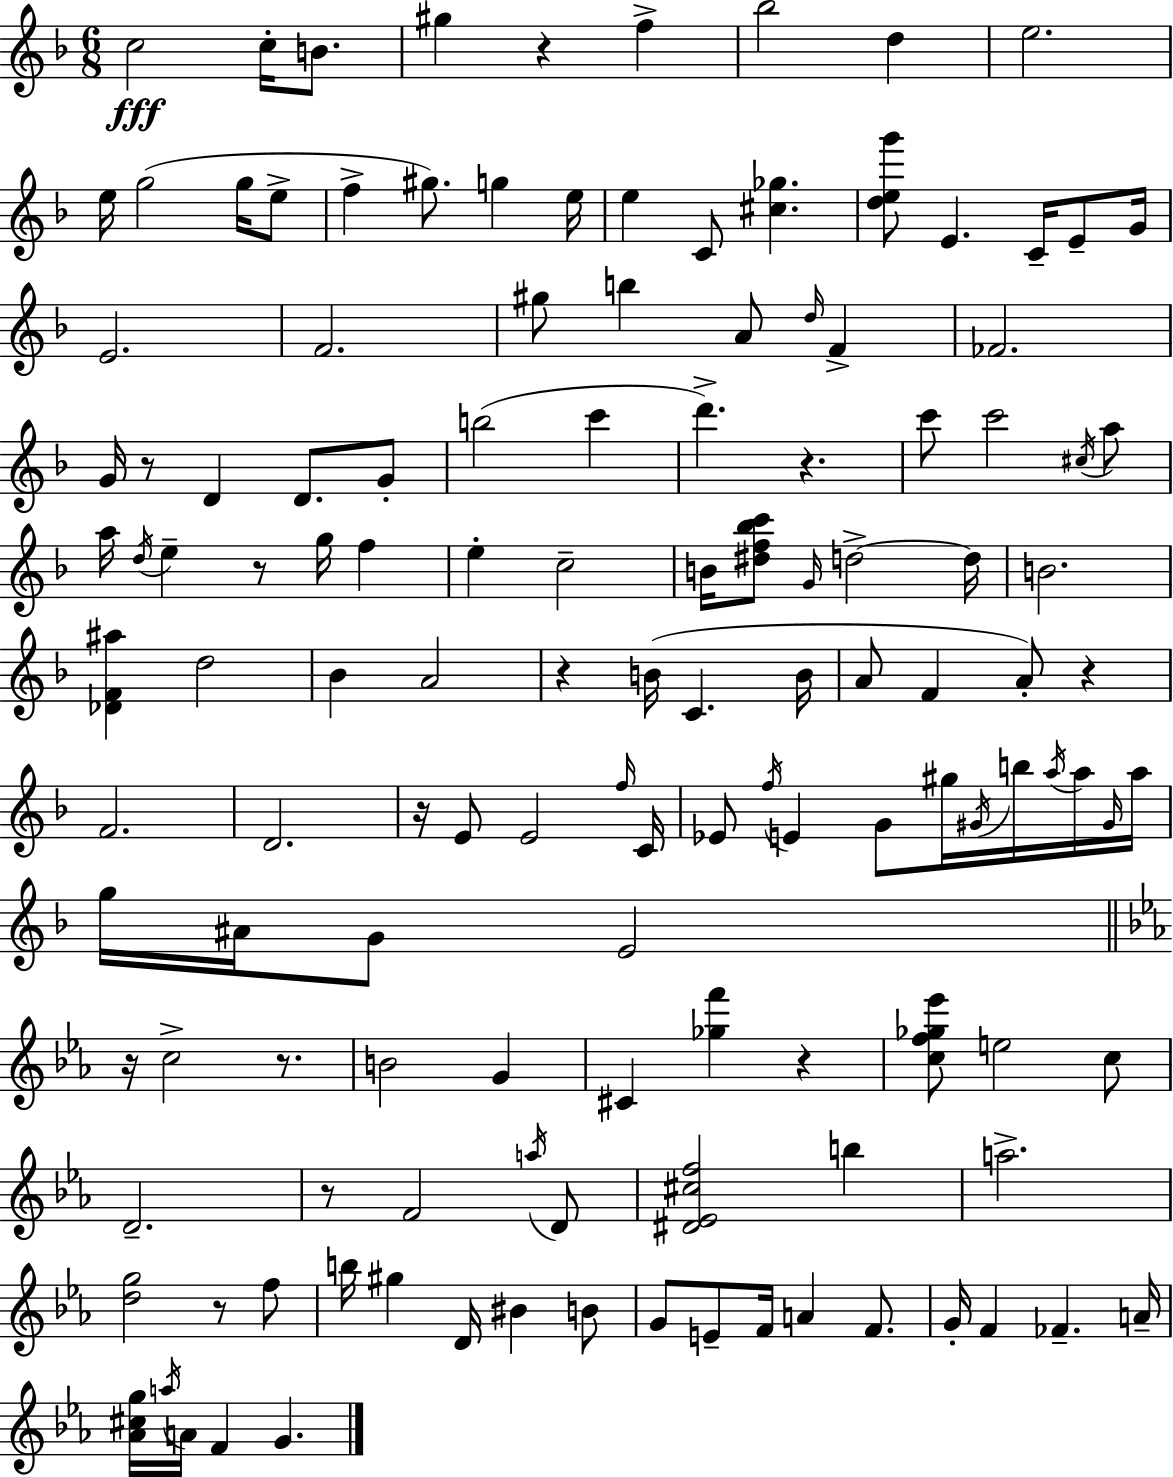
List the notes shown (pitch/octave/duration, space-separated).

C5/h C5/s B4/e. G#5/q R/q F5/q Bb5/h D5/q E5/h. E5/s G5/h G5/s E5/e F5/q G#5/e. G5/q E5/s E5/q C4/e [C#5,Gb5]/q. [D5,E5,G6]/e E4/q. C4/s E4/e G4/s E4/h. F4/h. G#5/e B5/q A4/e {D5/s} F4/q Fb4/h. G4/s R/e D4/q D4/e. G4/e B5/h C6/q D6/q. R/q. C6/e C6/h {C#5/s} A5/e A5/s {D5/s} E5/q R/e G5/s F5/q E5/q C5/h B4/s [D#5,F5,Bb5,C6]/e {G4/s} D5/h D5/s B4/h. [Db4,F4,A#5]/q D5/h Bb4/q A4/h R/q B4/s C4/q. B4/s A4/e F4/q A4/e R/q F4/h. D4/h. R/s E4/e E4/h {F5/s} C4/s Eb4/e {F5/s} E4/q G4/e G#5/s {G#4/s} B5/s {A5/s} A5/s {G#4/s} A5/s G5/s A#4/s G4/e E4/h R/s C5/h R/e. B4/h G4/q C#4/q [Gb5,F6]/q R/q [C5,F5,Gb5,Eb6]/e E5/h C5/e D4/h. R/e F4/h {A5/s} D4/e [D#4,Eb4,C#5,F5]/h B5/q A5/h. [D5,G5]/h R/e F5/e B5/s G#5/q D4/s B#4/q B4/e G4/e E4/e F4/s A4/q F4/e. G4/s F4/q Fb4/q. A4/s [Ab4,C#5,G5]/s {A5/s} A4/s F4/q G4/q.